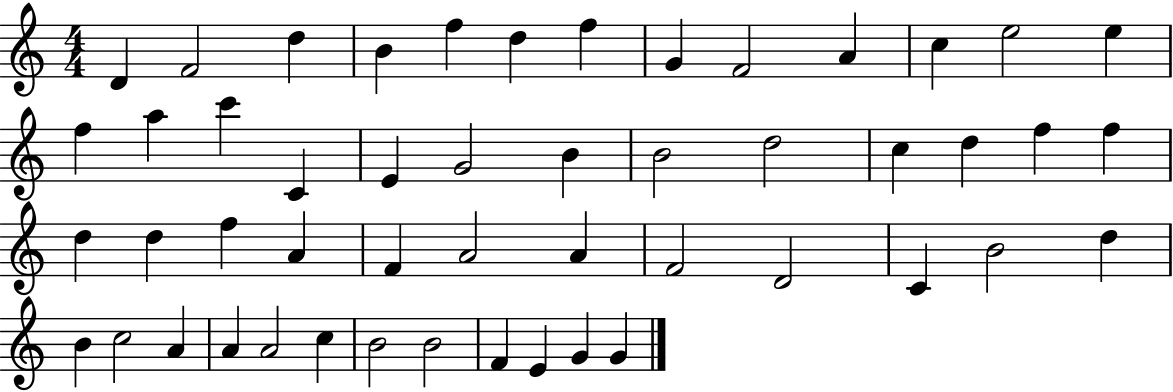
D4/q F4/h D5/q B4/q F5/q D5/q F5/q G4/q F4/h A4/q C5/q E5/h E5/q F5/q A5/q C6/q C4/q E4/q G4/h B4/q B4/h D5/h C5/q D5/q F5/q F5/q D5/q D5/q F5/q A4/q F4/q A4/h A4/q F4/h D4/h C4/q B4/h D5/q B4/q C5/h A4/q A4/q A4/h C5/q B4/h B4/h F4/q E4/q G4/q G4/q